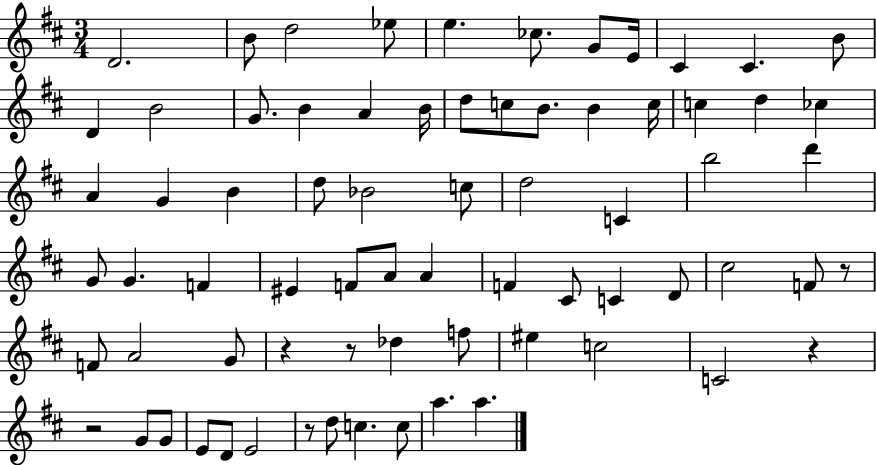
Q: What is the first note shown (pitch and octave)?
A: D4